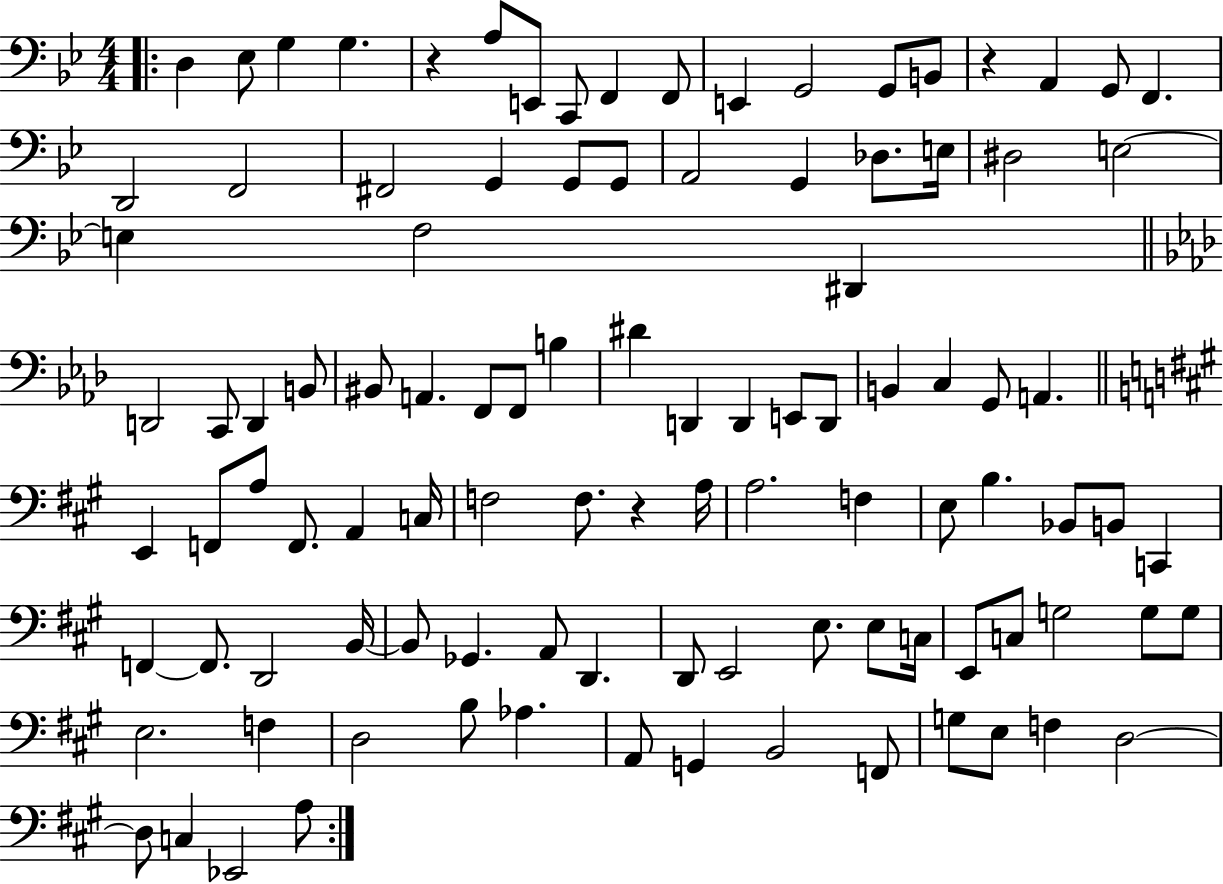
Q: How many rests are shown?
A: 3